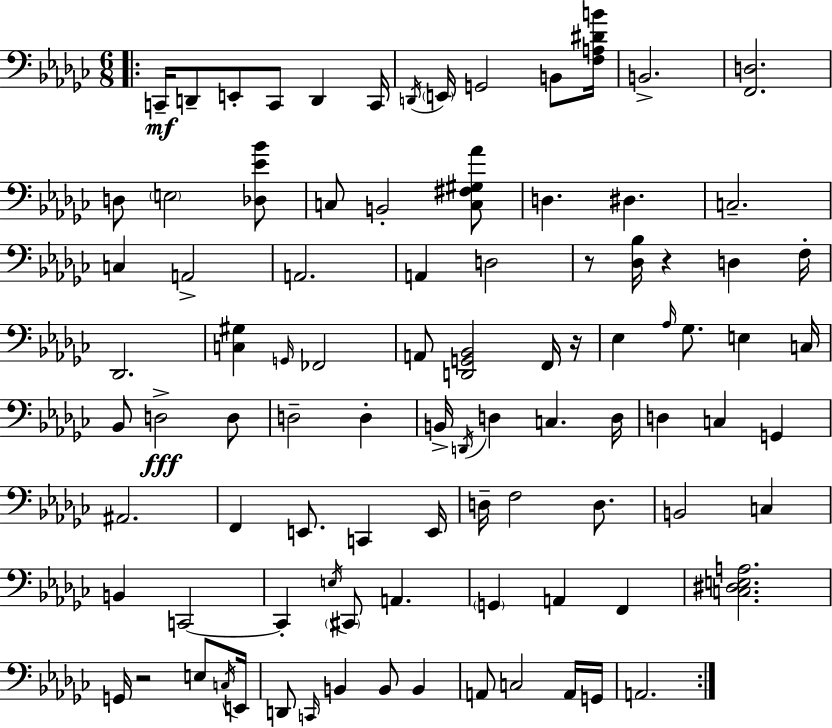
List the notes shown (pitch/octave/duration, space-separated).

C2/s D2/e E2/e C2/e D2/q C2/s {D2/s} E2/s G2/h B2/e [F3,A3,D#4,B4]/s B2/h. [F2,D3]/h. D3/e E3/h [Db3,Eb4,Bb4]/e C3/e B2/h [C3,F#3,G#3,Ab4]/e D3/q. D#3/q. C3/h. C3/q A2/h A2/h. A2/q D3/h R/e [Db3,Bb3]/s R/q D3/q F3/s Db2/h. [C3,G#3]/q {G2/s} Fb2/h A2/e [D2,G2,Bb2]/h F2/s R/s Eb3/q {Ab3/s} Gb3/e. E3/q C3/s Bb2/e D3/h D3/e D3/h D3/q B2/s {D2/s} D3/q C3/q. D3/s D3/q C3/q G2/q A#2/h. F2/q E2/e. C2/q E2/s D3/s F3/h D3/e. B2/h C3/q B2/q C2/h C2/q {E3/s} C#2/e A2/q. G2/q A2/q F2/q [C3,D#3,E3,A3]/h. G2/s R/h E3/e {C3/s} E2/s D2/e {C2/s} B2/q B2/e B2/q A2/e C3/h A2/s G2/s A2/h.